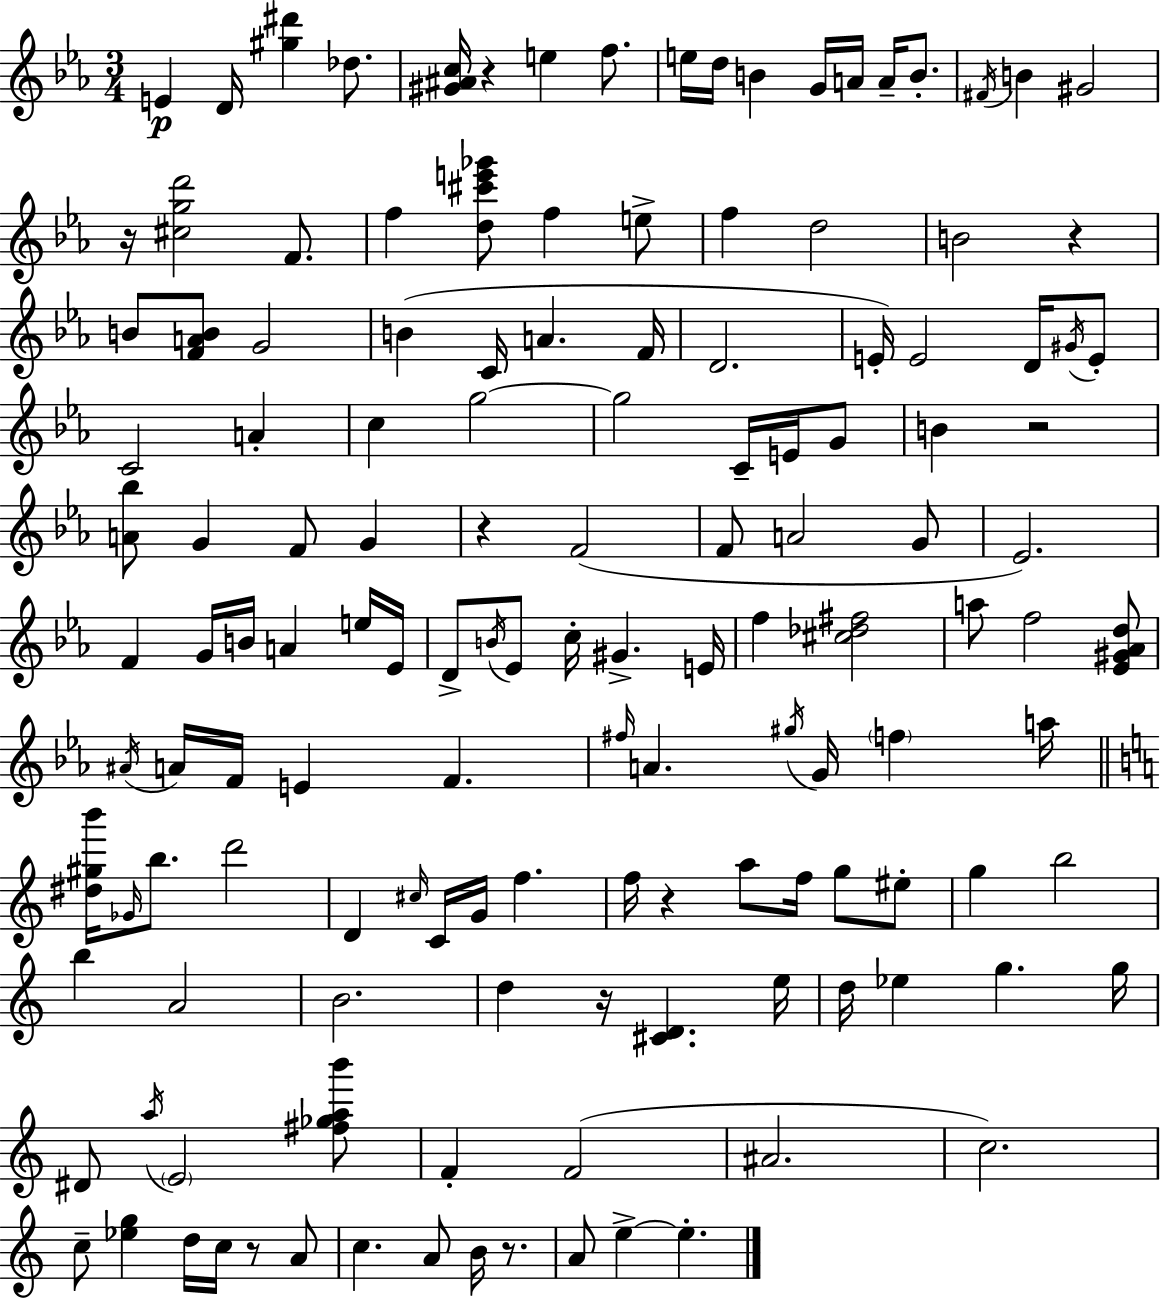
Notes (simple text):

E4/q D4/s [G#5,D#6]/q Db5/e. [G#4,A#4,C5]/s R/q E5/q F5/e. E5/s D5/s B4/q G4/s A4/s A4/s B4/e. {F#4/s} B4/q G#4/h R/s [C#5,G5,D6]/h F4/e. F5/q [D5,C#6,E6,Gb6]/e F5/q E5/e F5/q D5/h B4/h R/q B4/e [F4,A4,B4]/e G4/h B4/q C4/s A4/q. F4/s D4/h. E4/s E4/h D4/s {G#4/s} E4/e C4/h A4/q C5/q G5/h G5/h C4/s E4/s G4/e B4/q R/h [A4,Bb5]/e G4/q F4/e G4/q R/q F4/h F4/e A4/h G4/e Eb4/h. F4/q G4/s B4/s A4/q E5/s Eb4/s D4/e {B4/s} Eb4/e C5/s G#4/q. E4/s F5/q [C#5,Db5,F#5]/h A5/e F5/h [Eb4,G#4,Ab4,D5]/e {A#4/s} A4/s F4/s E4/q F4/q. {F#5/s} A4/q. {G#5/s} G4/s F5/q A5/s [D#5,G#5,B6]/s {Gb4/s} B5/e. D6/h D4/q {C#5/s} C4/s G4/s F5/q. F5/s R/q A5/e F5/s G5/e E#5/e G5/q B5/h B5/q A4/h B4/h. D5/q R/s [C#4,D4]/q. E5/s D5/s Eb5/q G5/q. G5/s D#4/e {A5/s} E4/h [F#5,Gb5,A5,B6]/e F4/q F4/h A#4/h. C5/h. C5/e [Eb5,G5]/q D5/s C5/s R/e A4/e C5/q. A4/e B4/s R/e. A4/e E5/q E5/q.